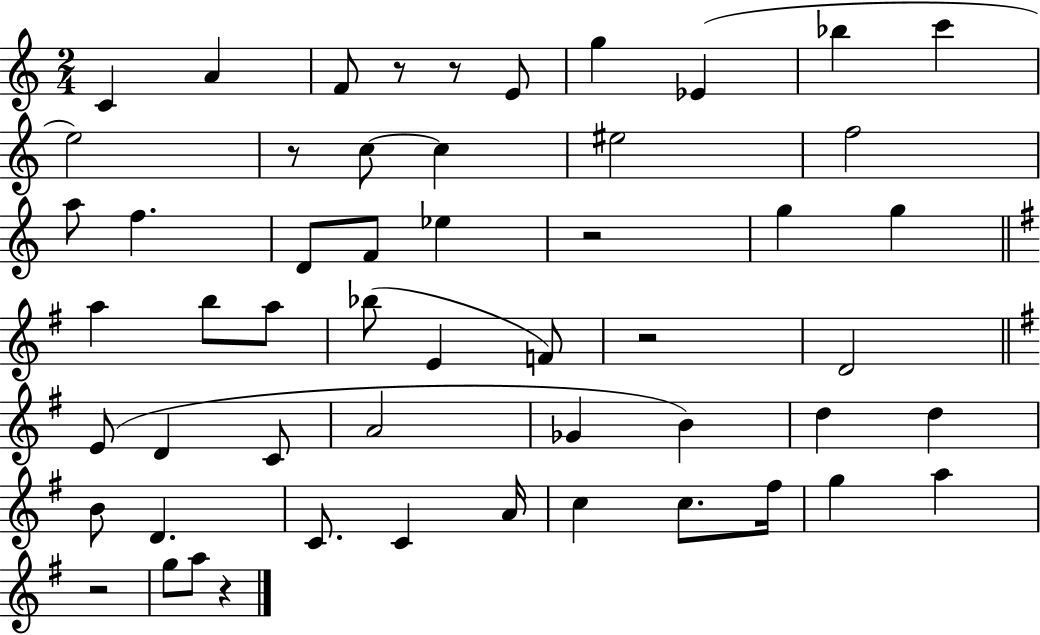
C4/q A4/q F4/e R/e R/e E4/e G5/q Eb4/q Bb5/q C6/q E5/h R/e C5/e C5/q E#5/h F5/h A5/e F5/q. D4/e F4/e Eb5/q R/h G5/q G5/q A5/q B5/e A5/e Bb5/e E4/q F4/e R/h D4/h E4/e D4/q C4/e A4/h Gb4/q B4/q D5/q D5/q B4/e D4/q. C4/e. C4/q A4/s C5/q C5/e. F#5/s G5/q A5/q R/h G5/e A5/e R/q